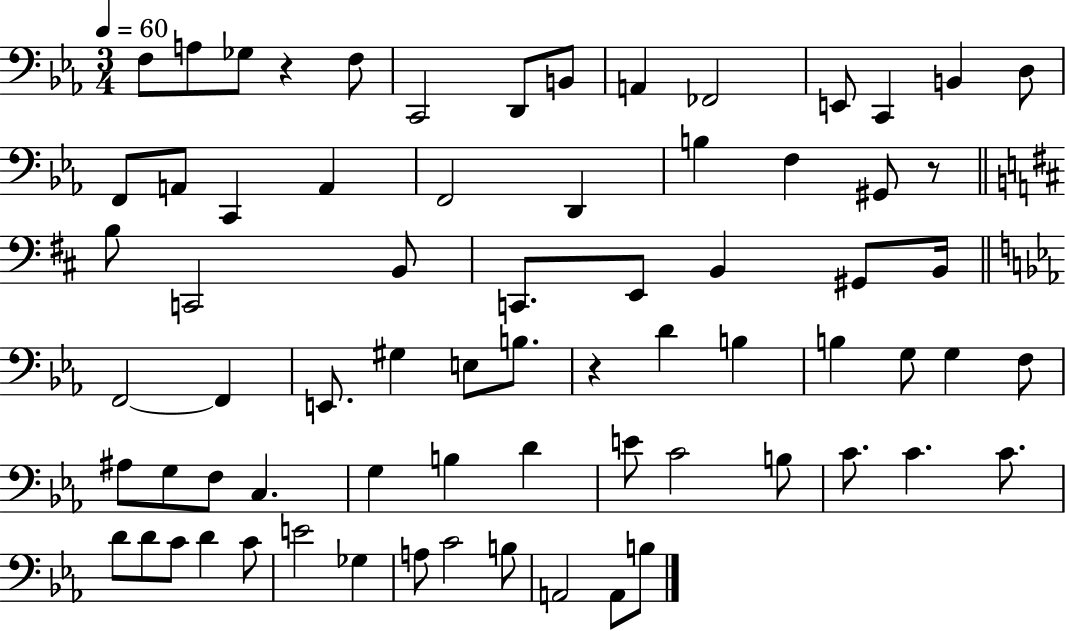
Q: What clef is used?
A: bass